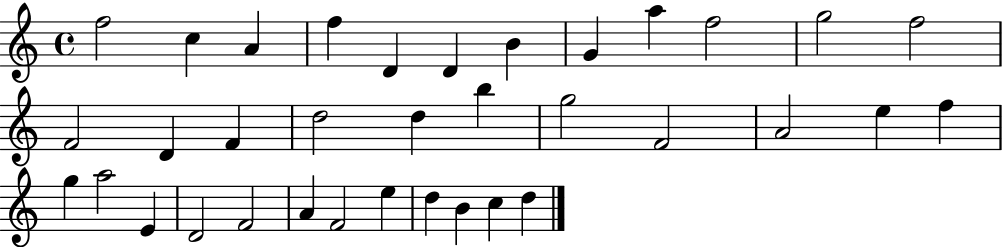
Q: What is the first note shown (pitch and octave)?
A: F5